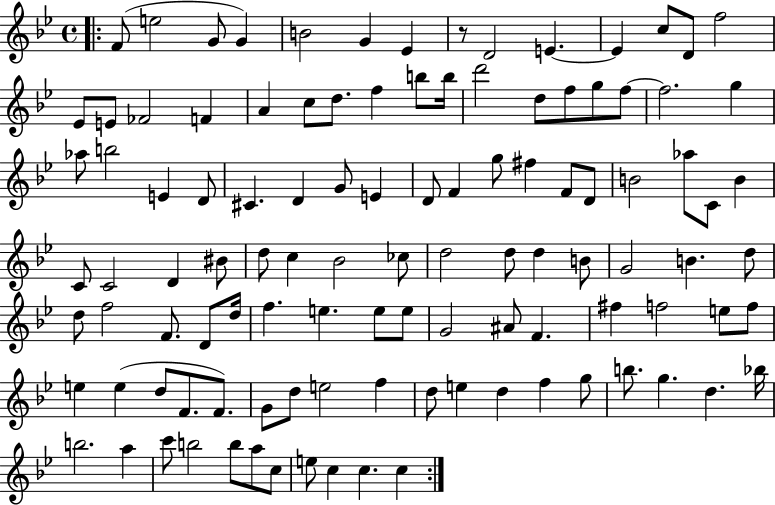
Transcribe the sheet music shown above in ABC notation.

X:1
T:
M:C
L:1/8
K:Bb
|: (F =e4 G G2) | =B4 G2 E2 | z D4 =E3- | =E2 c D f4 |
E =E _F4 =F2 | A2 c d3/2 f2 =b =b/2 | d'4 d f g f- | f6 g2 |
_a =b4 =E2 D | ^C3 D2 G =E2 | D F2 g ^f2 =F D | =B4 _a C =B2 |
C C4 D2 ^B | d c2 B4 _c | d4 d d2 =B | G4 =B3 d |
d f4 F3/2 D d/2 | f3 =e3 =e =e | G4 ^A F3 | ^f2 =f4 =e =f |
=e2 (=e2 d F3/2 F3/2) | G d =e4 f2 | d =e2 d2 f2 g | =b3/2 g3 d3 _b/2 |
=b6 a2 | c' =b4 =b a c | =e c2 c3 c2 :|